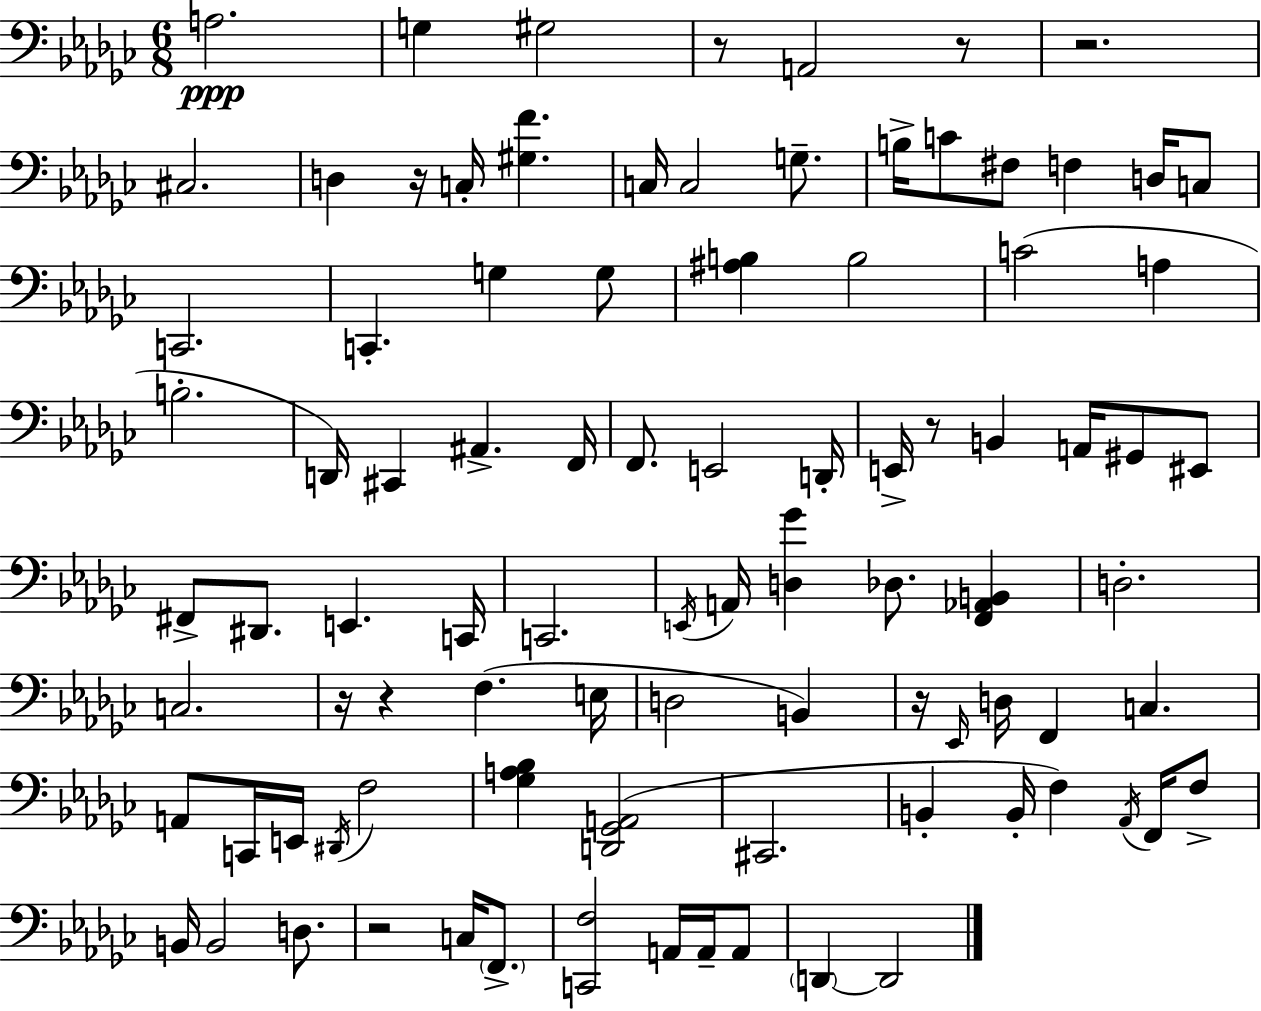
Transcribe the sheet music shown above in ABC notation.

X:1
T:
M:6/8
L:1/8
K:Ebm clef=bass
!ppp!=A,6 | =G,2 ^G,4 | z =A,,4 z | z6 |
^C,6 | =D,2 z/2 .=C,/2 [^G,F]3 | =C,/2 =C,4 !tenuto!=G,3/2 | !accent!=B,/2 =C ^F, =F,2 =D,/2 =C, |
=C,,6 | .=C,,3 =G,2 =G, | [^A,=B,]2 =B,4 | (=C4 =A,2 |
.=B,6 | =D,,/2) ^C,,2 !accent!^A,,3 F,,/2 | F,,3/2 =E,,4 .=D,,/2 | !accent!=E,,/2 z =B,,2 =A,,/2 ^G,, ^E,, |
!accent!^F,, ^D,,3/2 =E,,3 =C,,/2 | =C,,6 | {/=E,,/2} =A,,/2 [=D,G]2 _D,3/2 [F,,_A,,=B,,]2 | .=D,6 |
=C,6 | z/2 z2 (F,3 =E,/2 | =D,4 =B,,2) | z/2 {E,,/2} =D,/2 F,,2 =C,3 |
=A,, =C,,/2 =E,,/2 {/^D,,/2} F,4 | [G,=A,B,]2 ([=D,,G,,=A,,]4 | ^C,,6 | .=B,,2 .=B,,/2 F,2) {/A,,/2} F,,/2 !accent!F, |
=B,,/2 =B,,4 =D,3/2 | z4 =C,/2 !accent!F,,3/2 | [=C,,F,]4 =A,,/2 !tenuto!=A,,/2 =A,, | =D,,2- =D,,4 |]